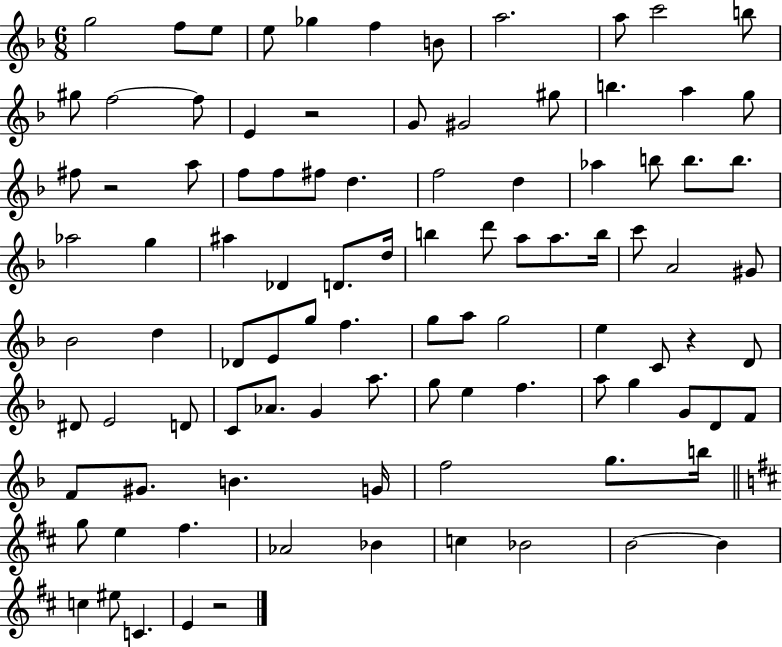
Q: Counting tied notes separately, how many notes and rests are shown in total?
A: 98